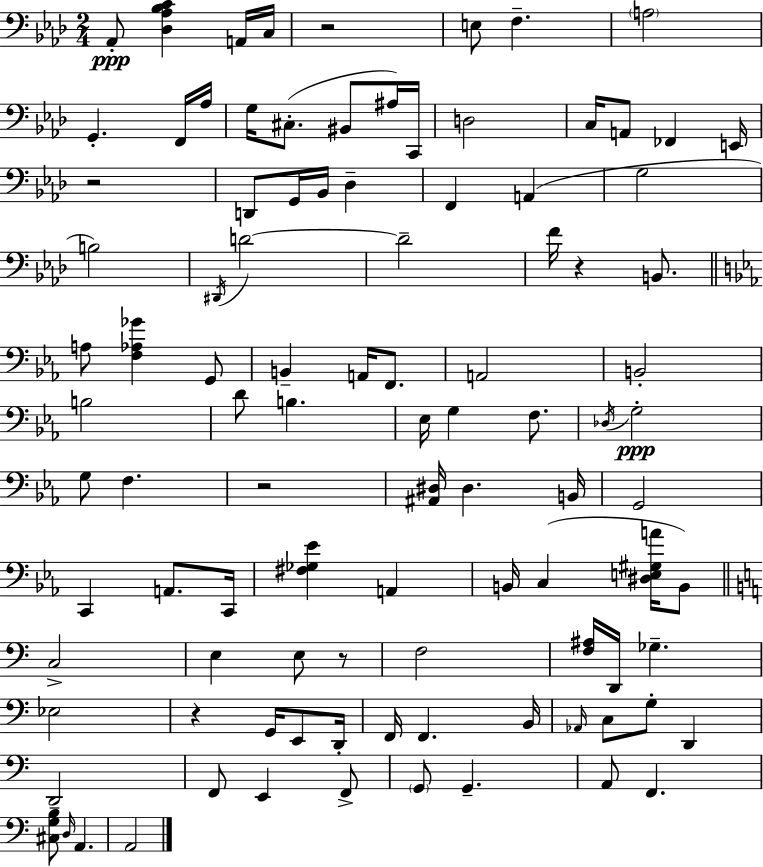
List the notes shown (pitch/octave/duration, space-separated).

Ab2/e [Db3,Ab3,Bb3,C4]/q A2/s C3/s R/h E3/e F3/q. A3/h G2/q. F2/s Ab3/s G3/s C#3/e. B#2/e A#3/s C2/s D3/h C3/s A2/e Fb2/q E2/s R/h D2/e G2/s Bb2/s Db3/q F2/q A2/q G3/h B3/h {D#2/s} D4/h D4/h F4/s R/q B2/e. A3/e [F3,Ab3,Gb4]/q G2/e B2/q A2/s F2/e. A2/h B2/h B3/h D4/e B3/q. Eb3/s G3/q F3/e. {Db3/s} G3/h G3/e F3/q. R/h [A#2,D#3]/s D#3/q. B2/s G2/h C2/q A2/e. C2/s [F#3,Gb3,Eb4]/q A2/q B2/s C3/q [D#3,E3,G#3,A4]/s B2/e C3/h E3/q E3/e R/e F3/h [F3,A#3]/s D2/s Gb3/q. Eb3/h R/q G2/s E2/e D2/s F2/s F2/q. B2/s {Ab2/s} C3/e G3/e D2/q D2/h F2/e E2/q F2/e G2/e G2/q. A2/e F2/q. [C#3,G3,B3]/e {D3/s} A2/q. A2/h